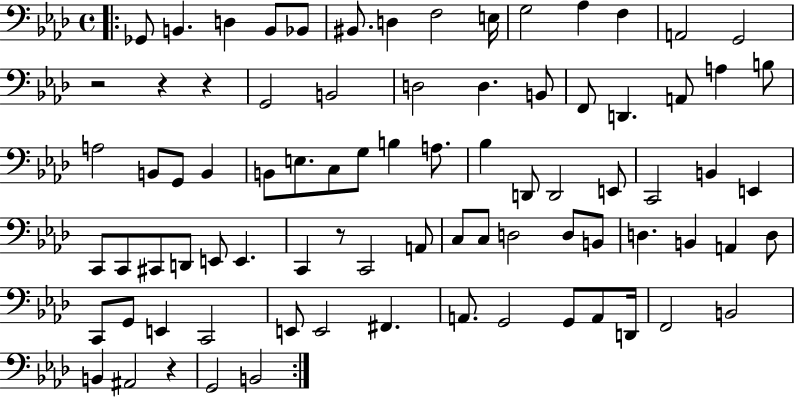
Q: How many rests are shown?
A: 5